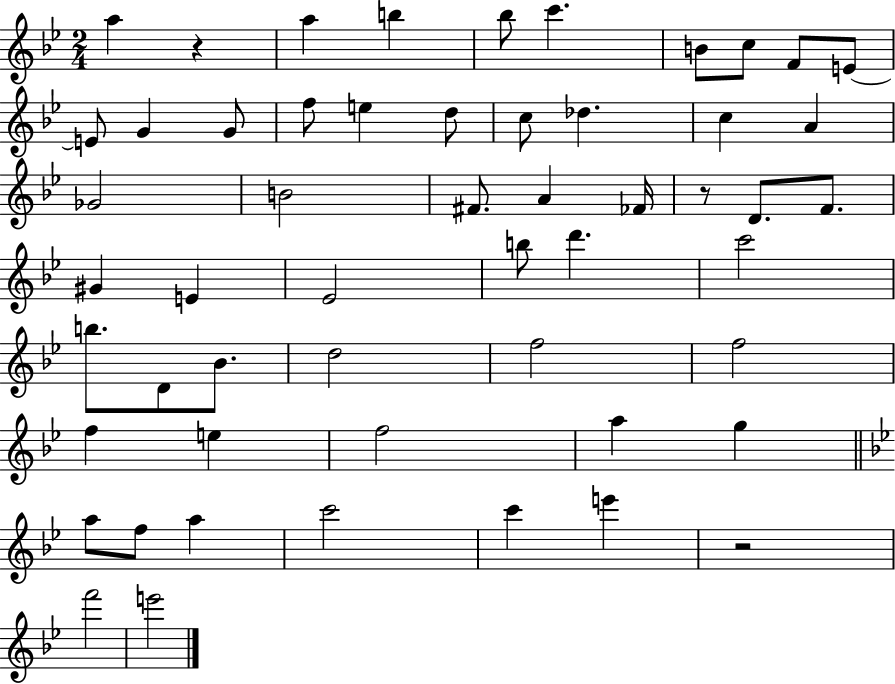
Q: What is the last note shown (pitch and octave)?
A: E6